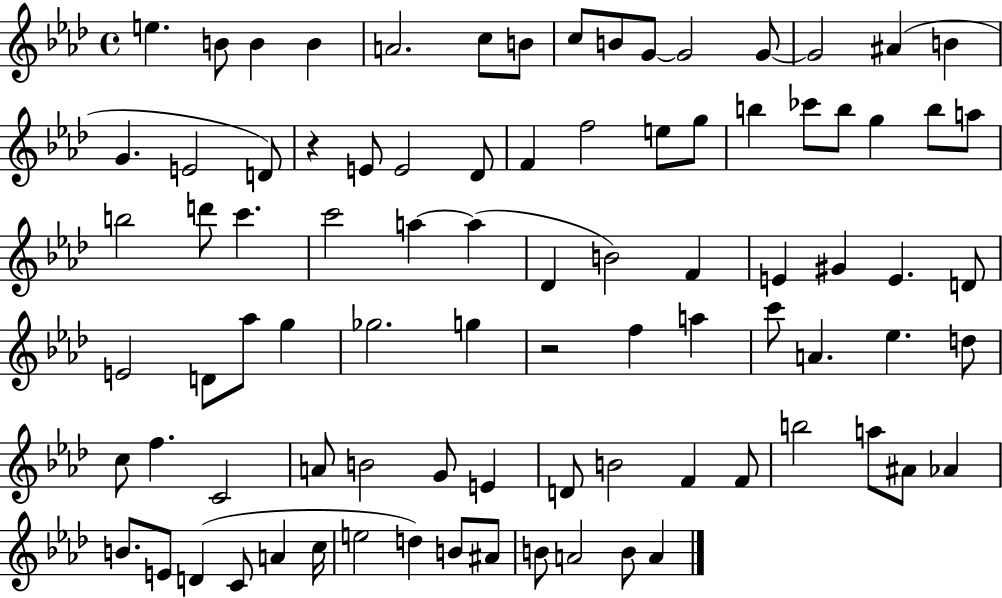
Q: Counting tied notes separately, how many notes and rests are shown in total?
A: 87